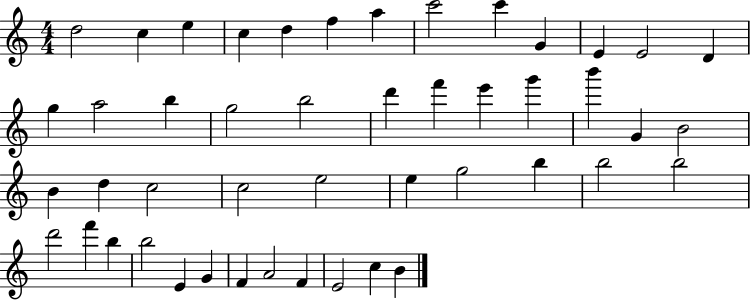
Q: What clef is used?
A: treble